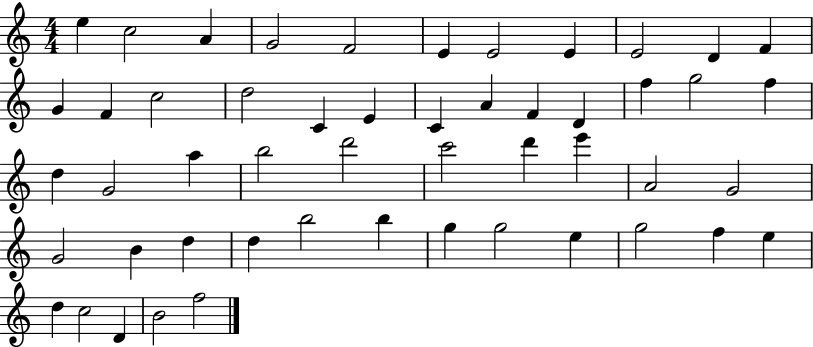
E5/q C5/h A4/q G4/h F4/h E4/q E4/h E4/q E4/h D4/q F4/q G4/q F4/q C5/h D5/h C4/q E4/q C4/q A4/q F4/q D4/q F5/q G5/h F5/q D5/q G4/h A5/q B5/h D6/h C6/h D6/q E6/q A4/h G4/h G4/h B4/q D5/q D5/q B5/h B5/q G5/q G5/h E5/q G5/h F5/q E5/q D5/q C5/h D4/q B4/h F5/h